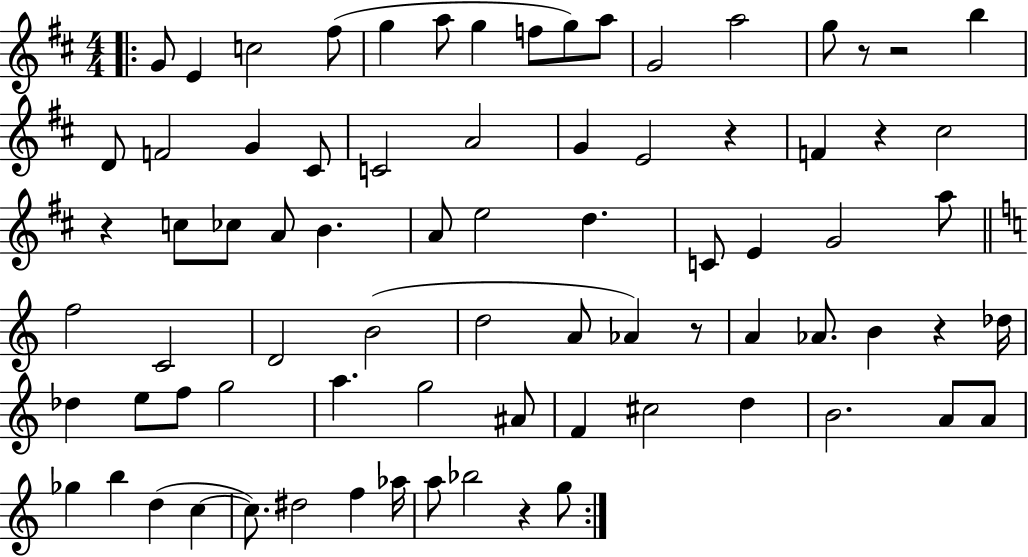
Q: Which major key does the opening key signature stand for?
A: D major